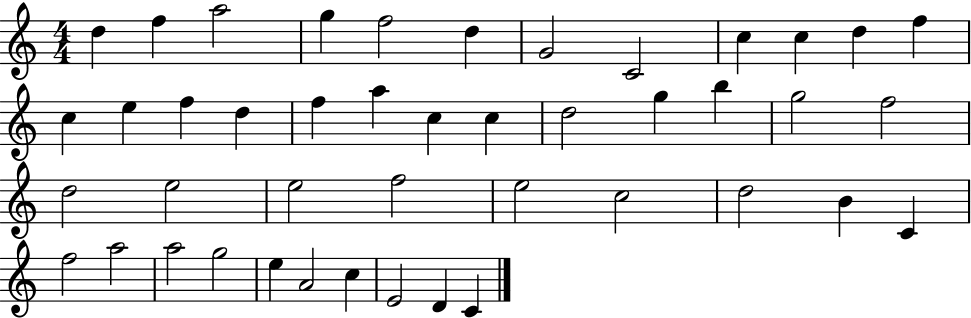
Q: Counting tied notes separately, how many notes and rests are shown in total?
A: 44